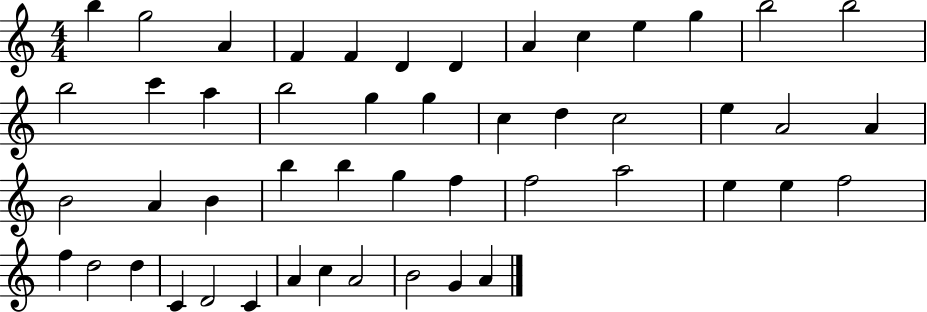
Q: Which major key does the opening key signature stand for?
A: C major